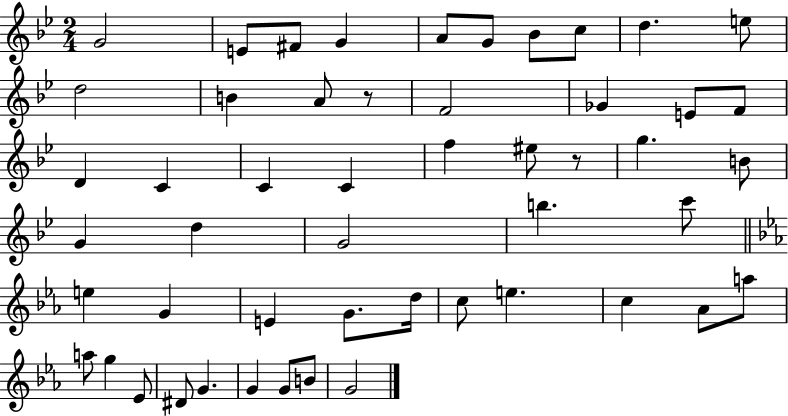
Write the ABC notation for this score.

X:1
T:
M:2/4
L:1/8
K:Bb
G4 | =E ^F G2 | A G B c | d3 =e |
d4 | =B2 A z | F4 | _G2 =E F |
D2 C2 | C2 C2 | f2 ^e z | g3 =B |
G2 d2 | G4 | =b3 c' ||
K:Eb
=e2 G2 | =E2 G3/2 d/2 | c =e3 | c2 A =a |
=a g2 E | ^D G3 | G2 G =B | G4 |]